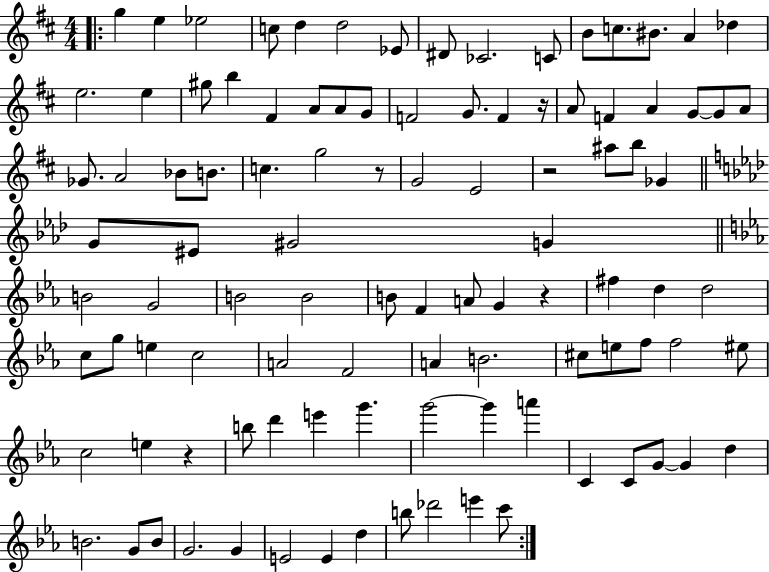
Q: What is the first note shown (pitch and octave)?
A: G5